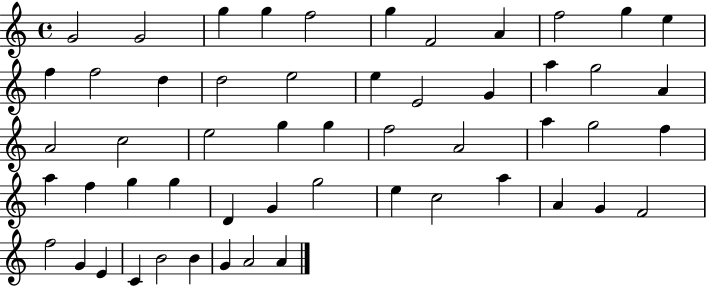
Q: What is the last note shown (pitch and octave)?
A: A4